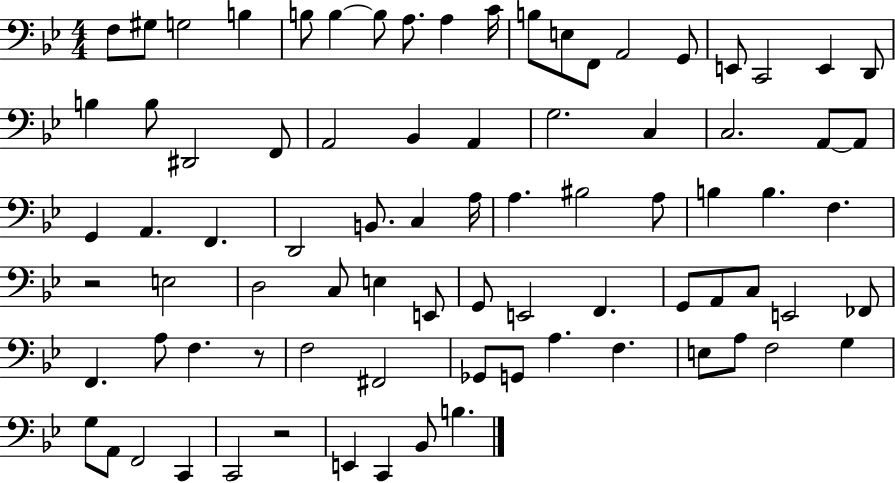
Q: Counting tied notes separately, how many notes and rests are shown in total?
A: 82